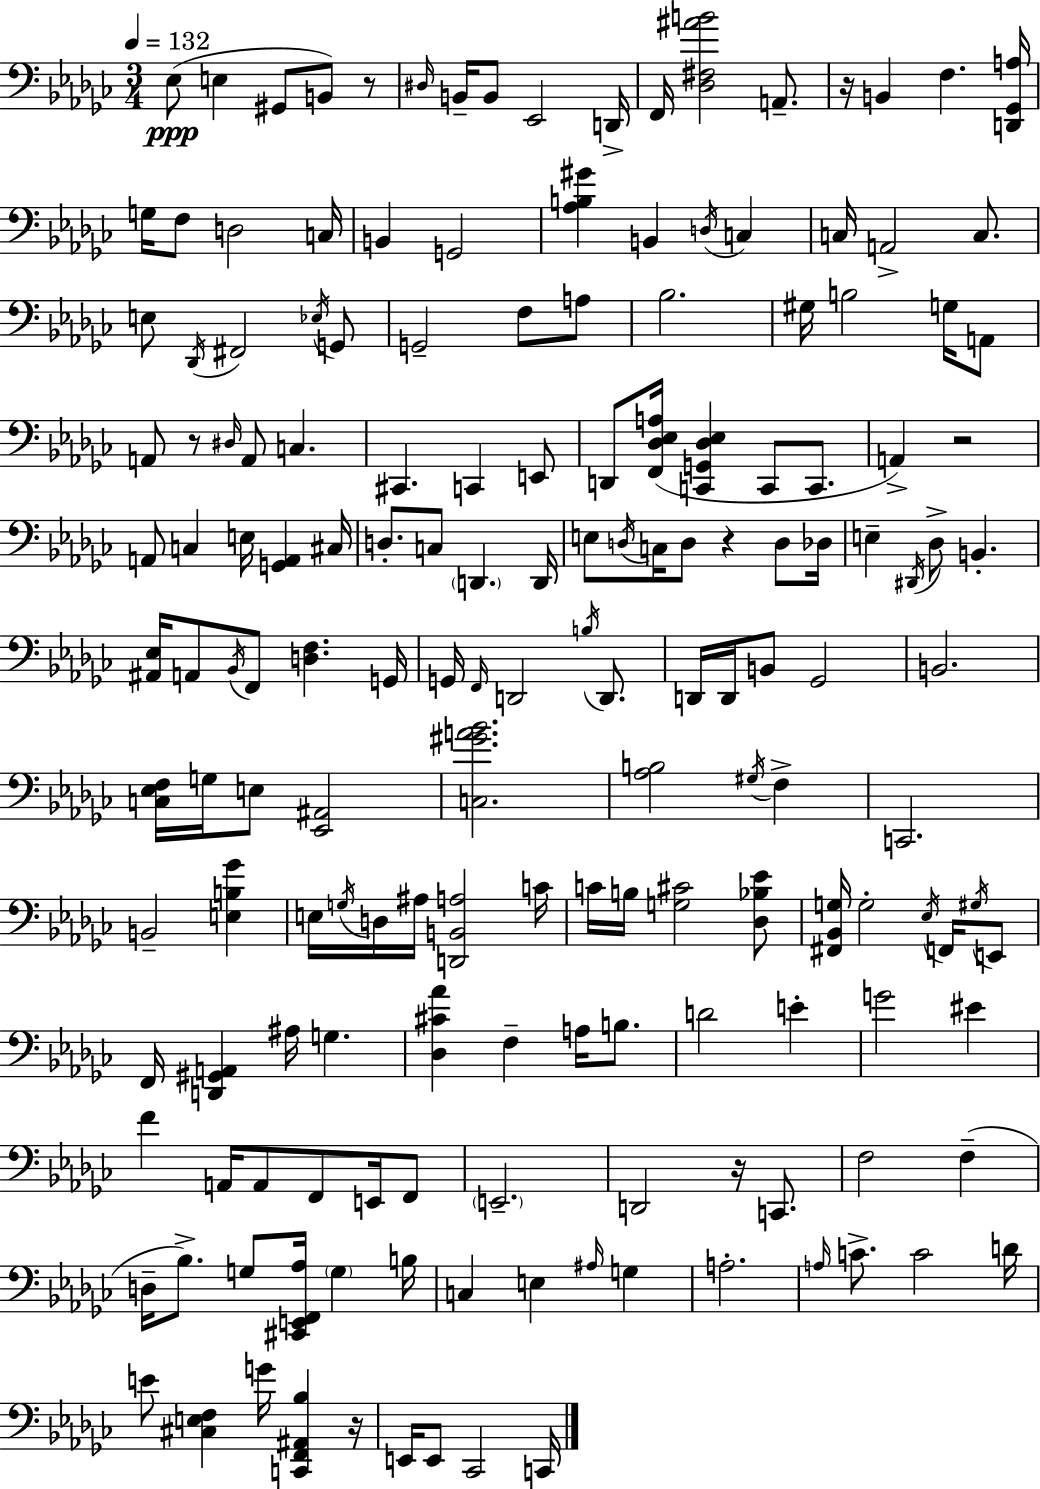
{
  \clef bass
  \numericTimeSignature
  \time 3/4
  \key ees \minor
  \tempo 4 = 132
  ees8(\ppp e4 gis,8 b,8) r8 | \grace { dis16 } b,16-- b,8 ees,2 d,16-> | f,16 <des fis ais' b'>2 a,8.-- | r16 b,4 f4. <d, ges, a>16 | \break g16 f8 d2 c16 | b,4 g,2 | <aes b gis'>4 b,4 \acciaccatura { d16 } c4 | c16 a,2-> c8. | \break e8 \acciaccatura { des,16 } fis,2 \acciaccatura { ees16 } g,8 | g,2-- f8 a8 | bes2. | gis16 b2 g16 a,8 | \break a,8 r8 \grace { dis16 } a,8 c4. | cis,4. c,4 e,8 | d,8 <f, des ees a>16( <c, g, des ees>4 c,8 c,8. | a,4->) r2 | \break a,8 c4 e16 <g, a,>4 cis16 | d8.-. c8 \parenthesize d,4. d,16 | e8 \acciaccatura { d16 } c16 d8 r4 d8 des16 | e4-- \acciaccatura { dis,16 } des8-> b,4.-. | \break <ais, ees>16 a,8 \acciaccatura { bes,16 } f,8 <d f>4. g,16 | g,16 \grace { f,16 } d,2 \acciaccatura { b16 } d,8. | d,16 d,16 b,8 ges,2 | b,2. | \break <c ees f>16 g16 e8 <ees, ais,>2 | <c gis' a' bes'>2. | <aes b>2 \acciaccatura { gis16 } f4-> | c,2. | \break b,2-- <e b ges'>4 | e16 \acciaccatura { g16 } d16 ais16 <d, b, a>2 c'16 | c'16 b16 <g cis'>2 <des bes ees'>8 | <fis, bes, g>16 g2-. \acciaccatura { ees16 } f,16 \acciaccatura { gis16 } e,8 | \break f,16 <d, gis, a,>4 ais16 g4. | <des cis' aes'>4 f4-- a16 b8. | d'2 e'4-. | g'2 eis'4 | \break f'4 a,16 a,8 f,8 e,16 f,8 | \parenthesize e,2.-- | d,2 r16 c,8. | f2 f4--( | \break d16-- bes8.->) g8 <cis, e, f, aes>16 \parenthesize g4 b16 | c4 e4 \grace { ais16 } g4 | a2.-. | \grace { a16 } c'8.-> c'2 d'16 | \break e'8 <cis e f>4 g'16 <c, f, ais, bes>4 r16 | e,16 e,8 ces,2 c,16 | \bar "|."
}